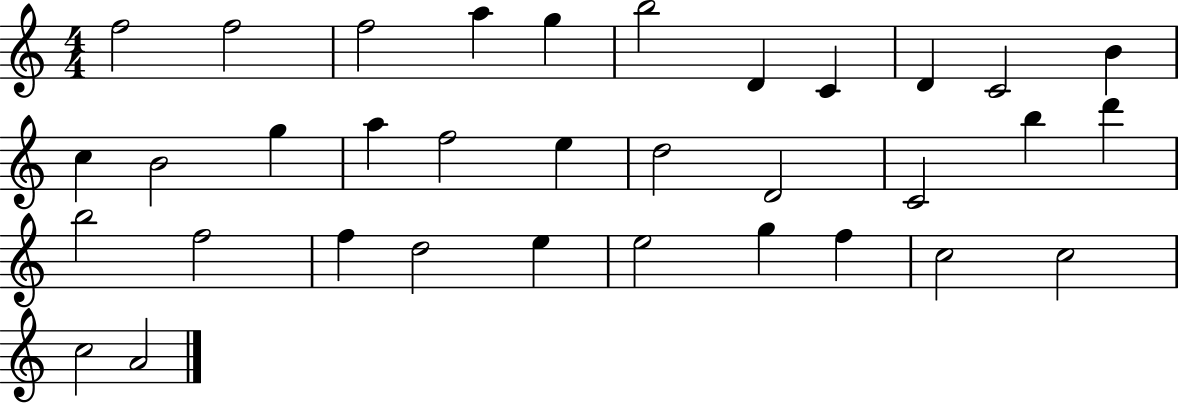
X:1
T:
M:4/4
L:1/8
K:C
f4 f4 | f4 a2 g2 | b4 D2 C2 | D2 C4 B2 |
c2 B4 g2 | a2 f4 e2 | d4 D4 | C4 b2 d'2 |
b4 f4 | f2 d4 e2 | e4 g2 f2 | c4 c4 |
c4 A4 |]